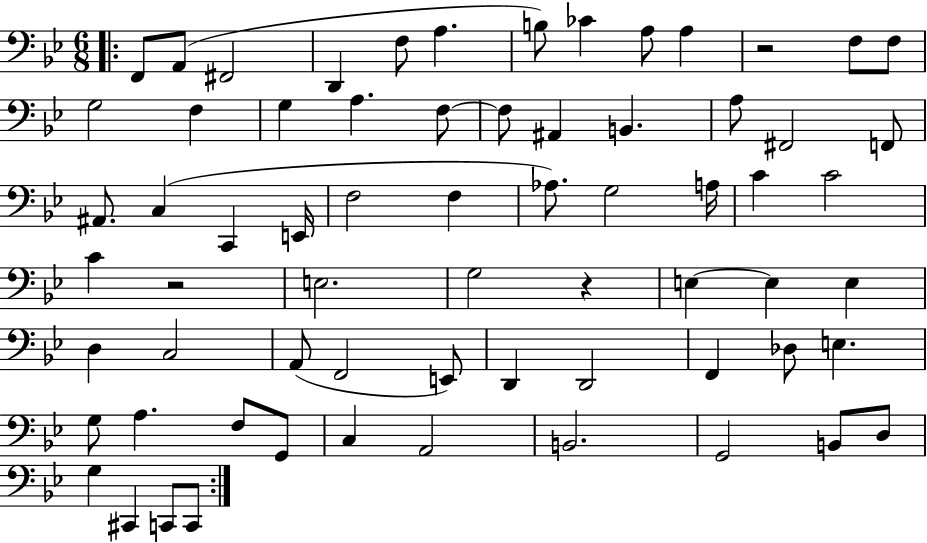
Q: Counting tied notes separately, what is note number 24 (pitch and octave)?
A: A#2